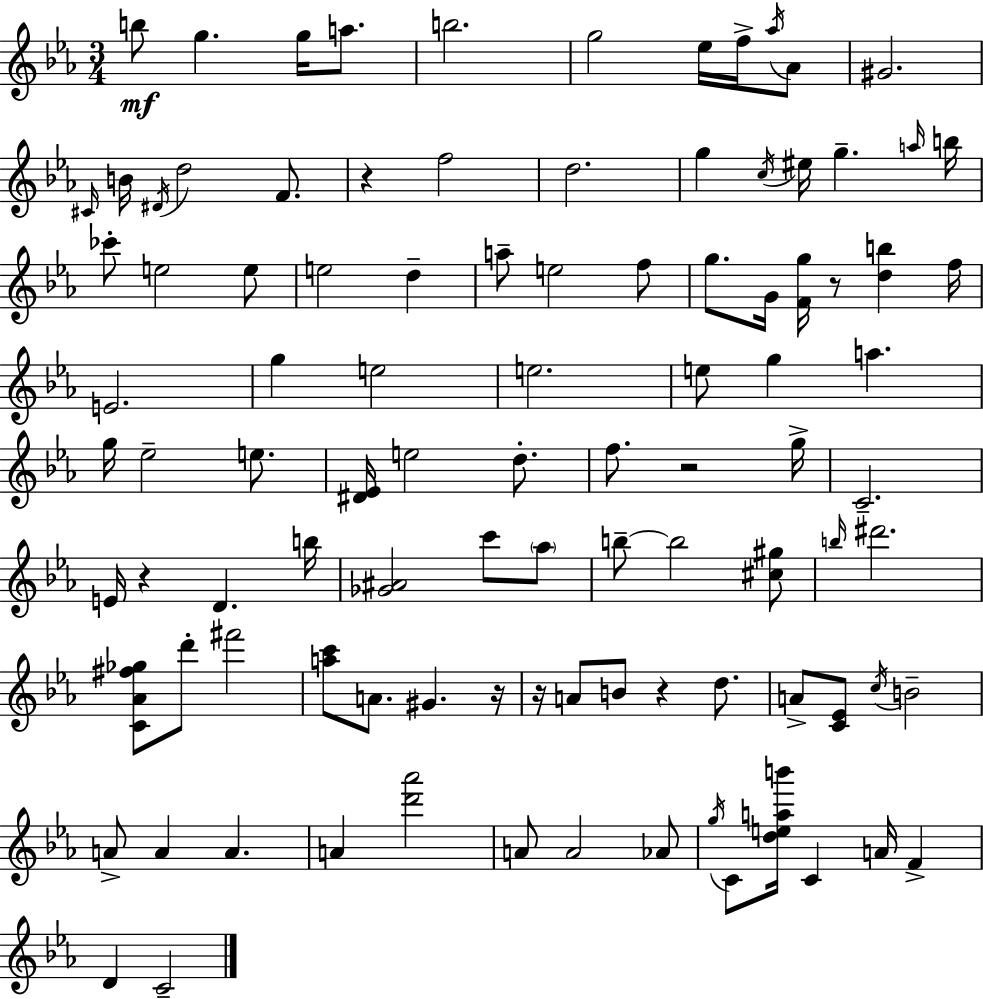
{
  \clef treble
  \numericTimeSignature
  \time 3/4
  \key ees \major
  b''8\mf g''4. g''16 a''8. | b''2. | g''2 ees''16 f''16-> \acciaccatura { aes''16 } aes'8 | gis'2. | \break \grace { cis'16 } b'16 \acciaccatura { dis'16 } d''2 f'8. | r4 f''2 | d''2. | g''4 \acciaccatura { c''16 } eis''16 g''4.-- \grace { a''16 } b''16 | \break ces'''8-. e''2 e''8 | e''2 d''4-- | a''8-- e''2 f''8 | g''8. g'16 <f' g''>16 r8 <d'' b''>4 f''16 | \break e'2. | g''4 e''2 | e''2. | e''8 g''4 a''4. | \break g''16 ees''2-- e''8. | <dis' ees'>16 e''2 d''8.-. | f''8. r2 g''16-> | c'2.-- | \break e'16 r4 d'4. b''16 | <ges' ais'>2 c'''8 \parenthesize aes''8 | b''8--~ b''2 <cis'' gis''>8 | \grace { b''16 } dis'''2. | \break <c' aes' fis'' ges''>8 d'''8-. fis'''2 | <a'' c'''>8 a'8. gis'4. r16 | r16 a'8 b'8 r4 d''8. | a'8-> <c' ees'>8 \acciaccatura { c''16 } b'2-- | \break a'8-> a'4 a'4. | a'4 <d''' aes'''>2 | a'8 a'2 aes'8 | \acciaccatura { g''16 } c'8 <d'' e'' a'' b'''>16 c'4 a'16 f'4-> | \break d'4 c'2-- | \bar "|."
}